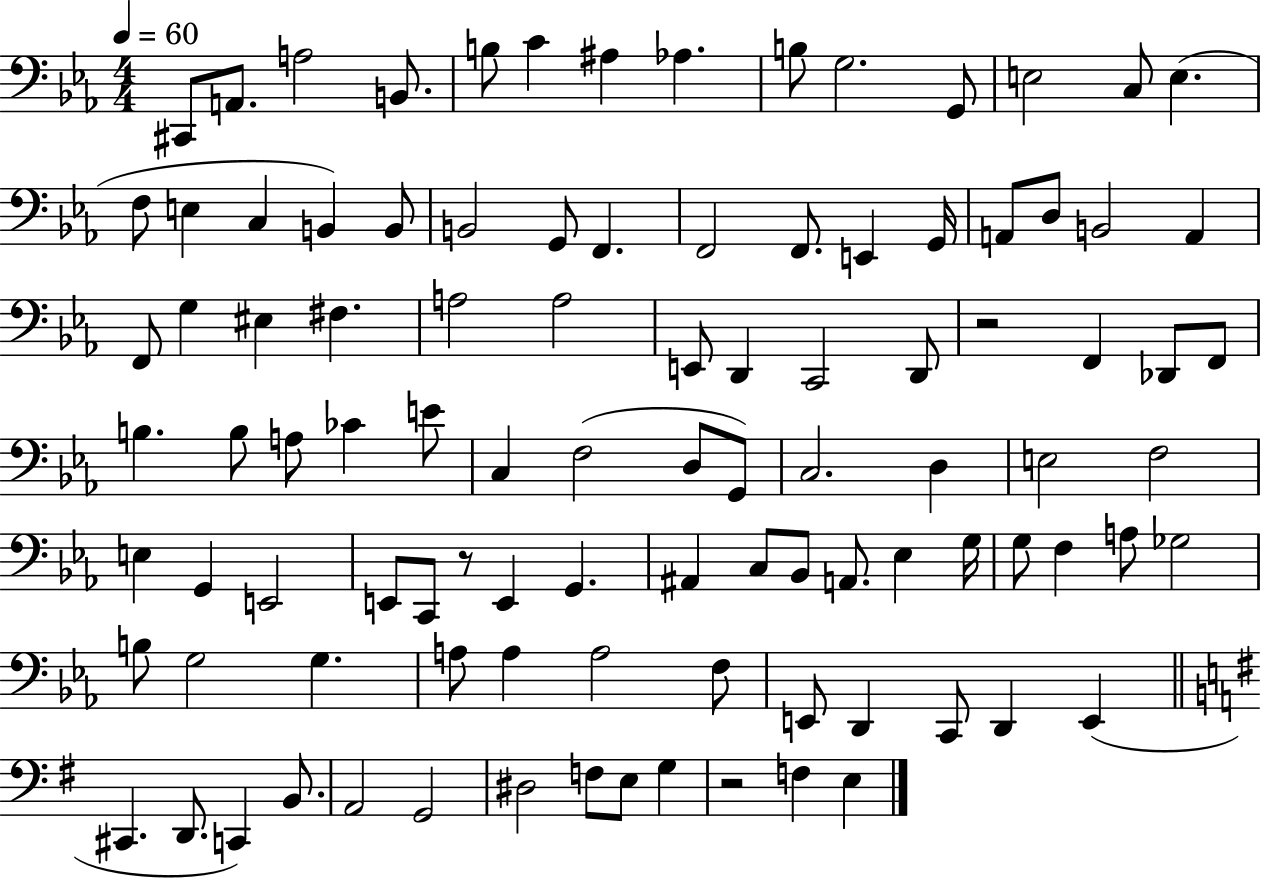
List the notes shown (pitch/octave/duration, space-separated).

C#2/e A2/e. A3/h B2/e. B3/e C4/q A#3/q Ab3/q. B3/e G3/h. G2/e E3/h C3/e E3/q. F3/e E3/q C3/q B2/q B2/e B2/h G2/e F2/q. F2/h F2/e. E2/q G2/s A2/e D3/e B2/h A2/q F2/e G3/q E#3/q F#3/q. A3/h A3/h E2/e D2/q C2/h D2/e R/h F2/q Db2/e F2/e B3/q. B3/e A3/e Cb4/q E4/e C3/q F3/h D3/e G2/e C3/h. D3/q E3/h F3/h E3/q G2/q E2/h E2/e C2/e R/e E2/q G2/q. A#2/q C3/e Bb2/e A2/e. Eb3/q G3/s G3/e F3/q A3/e Gb3/h B3/e G3/h G3/q. A3/e A3/q A3/h F3/e E2/e D2/q C2/e D2/q E2/q C#2/q. D2/e. C2/q B2/e. A2/h G2/h D#3/h F3/e E3/e G3/q R/h F3/q E3/q